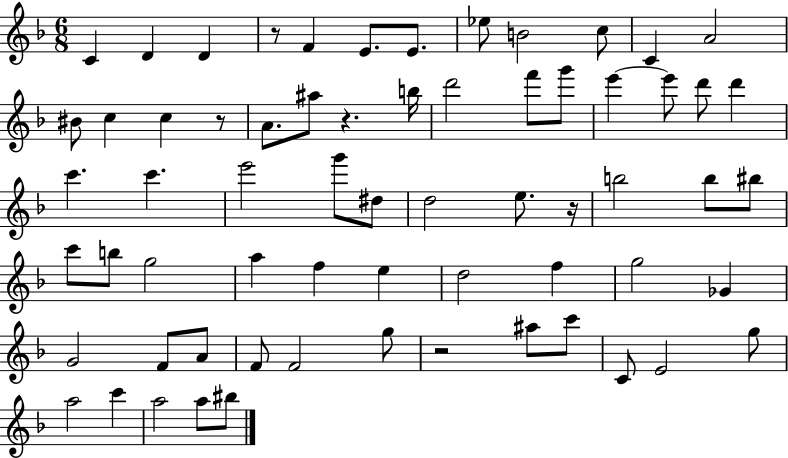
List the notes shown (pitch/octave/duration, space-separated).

C4/q D4/q D4/q R/e F4/q E4/e. E4/e. Eb5/e B4/h C5/e C4/q A4/h B#4/e C5/q C5/q R/e A4/e. A#5/e R/q. B5/s D6/h F6/e G6/e E6/q E6/e D6/e D6/q C6/q. C6/q. E6/h G6/e D#5/e D5/h E5/e. R/s B5/h B5/e B#5/e C6/e B5/e G5/h A5/q F5/q E5/q D5/h F5/q G5/h Gb4/q G4/h F4/e A4/e F4/e F4/h G5/e R/h A#5/e C6/e C4/e E4/h G5/e A5/h C6/q A5/h A5/e B#5/e